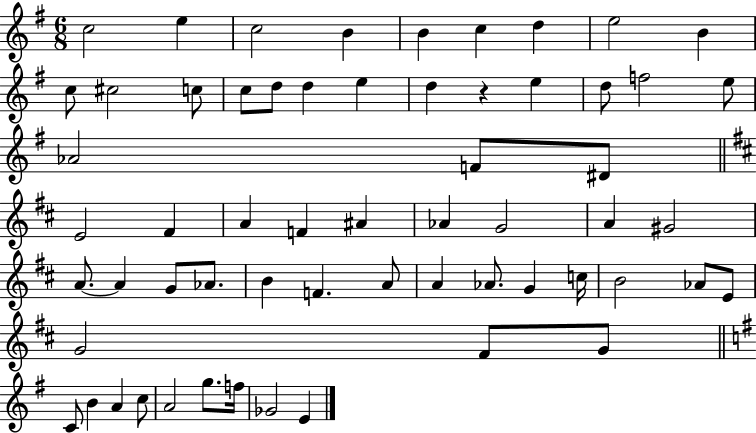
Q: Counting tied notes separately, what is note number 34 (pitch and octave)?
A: A4